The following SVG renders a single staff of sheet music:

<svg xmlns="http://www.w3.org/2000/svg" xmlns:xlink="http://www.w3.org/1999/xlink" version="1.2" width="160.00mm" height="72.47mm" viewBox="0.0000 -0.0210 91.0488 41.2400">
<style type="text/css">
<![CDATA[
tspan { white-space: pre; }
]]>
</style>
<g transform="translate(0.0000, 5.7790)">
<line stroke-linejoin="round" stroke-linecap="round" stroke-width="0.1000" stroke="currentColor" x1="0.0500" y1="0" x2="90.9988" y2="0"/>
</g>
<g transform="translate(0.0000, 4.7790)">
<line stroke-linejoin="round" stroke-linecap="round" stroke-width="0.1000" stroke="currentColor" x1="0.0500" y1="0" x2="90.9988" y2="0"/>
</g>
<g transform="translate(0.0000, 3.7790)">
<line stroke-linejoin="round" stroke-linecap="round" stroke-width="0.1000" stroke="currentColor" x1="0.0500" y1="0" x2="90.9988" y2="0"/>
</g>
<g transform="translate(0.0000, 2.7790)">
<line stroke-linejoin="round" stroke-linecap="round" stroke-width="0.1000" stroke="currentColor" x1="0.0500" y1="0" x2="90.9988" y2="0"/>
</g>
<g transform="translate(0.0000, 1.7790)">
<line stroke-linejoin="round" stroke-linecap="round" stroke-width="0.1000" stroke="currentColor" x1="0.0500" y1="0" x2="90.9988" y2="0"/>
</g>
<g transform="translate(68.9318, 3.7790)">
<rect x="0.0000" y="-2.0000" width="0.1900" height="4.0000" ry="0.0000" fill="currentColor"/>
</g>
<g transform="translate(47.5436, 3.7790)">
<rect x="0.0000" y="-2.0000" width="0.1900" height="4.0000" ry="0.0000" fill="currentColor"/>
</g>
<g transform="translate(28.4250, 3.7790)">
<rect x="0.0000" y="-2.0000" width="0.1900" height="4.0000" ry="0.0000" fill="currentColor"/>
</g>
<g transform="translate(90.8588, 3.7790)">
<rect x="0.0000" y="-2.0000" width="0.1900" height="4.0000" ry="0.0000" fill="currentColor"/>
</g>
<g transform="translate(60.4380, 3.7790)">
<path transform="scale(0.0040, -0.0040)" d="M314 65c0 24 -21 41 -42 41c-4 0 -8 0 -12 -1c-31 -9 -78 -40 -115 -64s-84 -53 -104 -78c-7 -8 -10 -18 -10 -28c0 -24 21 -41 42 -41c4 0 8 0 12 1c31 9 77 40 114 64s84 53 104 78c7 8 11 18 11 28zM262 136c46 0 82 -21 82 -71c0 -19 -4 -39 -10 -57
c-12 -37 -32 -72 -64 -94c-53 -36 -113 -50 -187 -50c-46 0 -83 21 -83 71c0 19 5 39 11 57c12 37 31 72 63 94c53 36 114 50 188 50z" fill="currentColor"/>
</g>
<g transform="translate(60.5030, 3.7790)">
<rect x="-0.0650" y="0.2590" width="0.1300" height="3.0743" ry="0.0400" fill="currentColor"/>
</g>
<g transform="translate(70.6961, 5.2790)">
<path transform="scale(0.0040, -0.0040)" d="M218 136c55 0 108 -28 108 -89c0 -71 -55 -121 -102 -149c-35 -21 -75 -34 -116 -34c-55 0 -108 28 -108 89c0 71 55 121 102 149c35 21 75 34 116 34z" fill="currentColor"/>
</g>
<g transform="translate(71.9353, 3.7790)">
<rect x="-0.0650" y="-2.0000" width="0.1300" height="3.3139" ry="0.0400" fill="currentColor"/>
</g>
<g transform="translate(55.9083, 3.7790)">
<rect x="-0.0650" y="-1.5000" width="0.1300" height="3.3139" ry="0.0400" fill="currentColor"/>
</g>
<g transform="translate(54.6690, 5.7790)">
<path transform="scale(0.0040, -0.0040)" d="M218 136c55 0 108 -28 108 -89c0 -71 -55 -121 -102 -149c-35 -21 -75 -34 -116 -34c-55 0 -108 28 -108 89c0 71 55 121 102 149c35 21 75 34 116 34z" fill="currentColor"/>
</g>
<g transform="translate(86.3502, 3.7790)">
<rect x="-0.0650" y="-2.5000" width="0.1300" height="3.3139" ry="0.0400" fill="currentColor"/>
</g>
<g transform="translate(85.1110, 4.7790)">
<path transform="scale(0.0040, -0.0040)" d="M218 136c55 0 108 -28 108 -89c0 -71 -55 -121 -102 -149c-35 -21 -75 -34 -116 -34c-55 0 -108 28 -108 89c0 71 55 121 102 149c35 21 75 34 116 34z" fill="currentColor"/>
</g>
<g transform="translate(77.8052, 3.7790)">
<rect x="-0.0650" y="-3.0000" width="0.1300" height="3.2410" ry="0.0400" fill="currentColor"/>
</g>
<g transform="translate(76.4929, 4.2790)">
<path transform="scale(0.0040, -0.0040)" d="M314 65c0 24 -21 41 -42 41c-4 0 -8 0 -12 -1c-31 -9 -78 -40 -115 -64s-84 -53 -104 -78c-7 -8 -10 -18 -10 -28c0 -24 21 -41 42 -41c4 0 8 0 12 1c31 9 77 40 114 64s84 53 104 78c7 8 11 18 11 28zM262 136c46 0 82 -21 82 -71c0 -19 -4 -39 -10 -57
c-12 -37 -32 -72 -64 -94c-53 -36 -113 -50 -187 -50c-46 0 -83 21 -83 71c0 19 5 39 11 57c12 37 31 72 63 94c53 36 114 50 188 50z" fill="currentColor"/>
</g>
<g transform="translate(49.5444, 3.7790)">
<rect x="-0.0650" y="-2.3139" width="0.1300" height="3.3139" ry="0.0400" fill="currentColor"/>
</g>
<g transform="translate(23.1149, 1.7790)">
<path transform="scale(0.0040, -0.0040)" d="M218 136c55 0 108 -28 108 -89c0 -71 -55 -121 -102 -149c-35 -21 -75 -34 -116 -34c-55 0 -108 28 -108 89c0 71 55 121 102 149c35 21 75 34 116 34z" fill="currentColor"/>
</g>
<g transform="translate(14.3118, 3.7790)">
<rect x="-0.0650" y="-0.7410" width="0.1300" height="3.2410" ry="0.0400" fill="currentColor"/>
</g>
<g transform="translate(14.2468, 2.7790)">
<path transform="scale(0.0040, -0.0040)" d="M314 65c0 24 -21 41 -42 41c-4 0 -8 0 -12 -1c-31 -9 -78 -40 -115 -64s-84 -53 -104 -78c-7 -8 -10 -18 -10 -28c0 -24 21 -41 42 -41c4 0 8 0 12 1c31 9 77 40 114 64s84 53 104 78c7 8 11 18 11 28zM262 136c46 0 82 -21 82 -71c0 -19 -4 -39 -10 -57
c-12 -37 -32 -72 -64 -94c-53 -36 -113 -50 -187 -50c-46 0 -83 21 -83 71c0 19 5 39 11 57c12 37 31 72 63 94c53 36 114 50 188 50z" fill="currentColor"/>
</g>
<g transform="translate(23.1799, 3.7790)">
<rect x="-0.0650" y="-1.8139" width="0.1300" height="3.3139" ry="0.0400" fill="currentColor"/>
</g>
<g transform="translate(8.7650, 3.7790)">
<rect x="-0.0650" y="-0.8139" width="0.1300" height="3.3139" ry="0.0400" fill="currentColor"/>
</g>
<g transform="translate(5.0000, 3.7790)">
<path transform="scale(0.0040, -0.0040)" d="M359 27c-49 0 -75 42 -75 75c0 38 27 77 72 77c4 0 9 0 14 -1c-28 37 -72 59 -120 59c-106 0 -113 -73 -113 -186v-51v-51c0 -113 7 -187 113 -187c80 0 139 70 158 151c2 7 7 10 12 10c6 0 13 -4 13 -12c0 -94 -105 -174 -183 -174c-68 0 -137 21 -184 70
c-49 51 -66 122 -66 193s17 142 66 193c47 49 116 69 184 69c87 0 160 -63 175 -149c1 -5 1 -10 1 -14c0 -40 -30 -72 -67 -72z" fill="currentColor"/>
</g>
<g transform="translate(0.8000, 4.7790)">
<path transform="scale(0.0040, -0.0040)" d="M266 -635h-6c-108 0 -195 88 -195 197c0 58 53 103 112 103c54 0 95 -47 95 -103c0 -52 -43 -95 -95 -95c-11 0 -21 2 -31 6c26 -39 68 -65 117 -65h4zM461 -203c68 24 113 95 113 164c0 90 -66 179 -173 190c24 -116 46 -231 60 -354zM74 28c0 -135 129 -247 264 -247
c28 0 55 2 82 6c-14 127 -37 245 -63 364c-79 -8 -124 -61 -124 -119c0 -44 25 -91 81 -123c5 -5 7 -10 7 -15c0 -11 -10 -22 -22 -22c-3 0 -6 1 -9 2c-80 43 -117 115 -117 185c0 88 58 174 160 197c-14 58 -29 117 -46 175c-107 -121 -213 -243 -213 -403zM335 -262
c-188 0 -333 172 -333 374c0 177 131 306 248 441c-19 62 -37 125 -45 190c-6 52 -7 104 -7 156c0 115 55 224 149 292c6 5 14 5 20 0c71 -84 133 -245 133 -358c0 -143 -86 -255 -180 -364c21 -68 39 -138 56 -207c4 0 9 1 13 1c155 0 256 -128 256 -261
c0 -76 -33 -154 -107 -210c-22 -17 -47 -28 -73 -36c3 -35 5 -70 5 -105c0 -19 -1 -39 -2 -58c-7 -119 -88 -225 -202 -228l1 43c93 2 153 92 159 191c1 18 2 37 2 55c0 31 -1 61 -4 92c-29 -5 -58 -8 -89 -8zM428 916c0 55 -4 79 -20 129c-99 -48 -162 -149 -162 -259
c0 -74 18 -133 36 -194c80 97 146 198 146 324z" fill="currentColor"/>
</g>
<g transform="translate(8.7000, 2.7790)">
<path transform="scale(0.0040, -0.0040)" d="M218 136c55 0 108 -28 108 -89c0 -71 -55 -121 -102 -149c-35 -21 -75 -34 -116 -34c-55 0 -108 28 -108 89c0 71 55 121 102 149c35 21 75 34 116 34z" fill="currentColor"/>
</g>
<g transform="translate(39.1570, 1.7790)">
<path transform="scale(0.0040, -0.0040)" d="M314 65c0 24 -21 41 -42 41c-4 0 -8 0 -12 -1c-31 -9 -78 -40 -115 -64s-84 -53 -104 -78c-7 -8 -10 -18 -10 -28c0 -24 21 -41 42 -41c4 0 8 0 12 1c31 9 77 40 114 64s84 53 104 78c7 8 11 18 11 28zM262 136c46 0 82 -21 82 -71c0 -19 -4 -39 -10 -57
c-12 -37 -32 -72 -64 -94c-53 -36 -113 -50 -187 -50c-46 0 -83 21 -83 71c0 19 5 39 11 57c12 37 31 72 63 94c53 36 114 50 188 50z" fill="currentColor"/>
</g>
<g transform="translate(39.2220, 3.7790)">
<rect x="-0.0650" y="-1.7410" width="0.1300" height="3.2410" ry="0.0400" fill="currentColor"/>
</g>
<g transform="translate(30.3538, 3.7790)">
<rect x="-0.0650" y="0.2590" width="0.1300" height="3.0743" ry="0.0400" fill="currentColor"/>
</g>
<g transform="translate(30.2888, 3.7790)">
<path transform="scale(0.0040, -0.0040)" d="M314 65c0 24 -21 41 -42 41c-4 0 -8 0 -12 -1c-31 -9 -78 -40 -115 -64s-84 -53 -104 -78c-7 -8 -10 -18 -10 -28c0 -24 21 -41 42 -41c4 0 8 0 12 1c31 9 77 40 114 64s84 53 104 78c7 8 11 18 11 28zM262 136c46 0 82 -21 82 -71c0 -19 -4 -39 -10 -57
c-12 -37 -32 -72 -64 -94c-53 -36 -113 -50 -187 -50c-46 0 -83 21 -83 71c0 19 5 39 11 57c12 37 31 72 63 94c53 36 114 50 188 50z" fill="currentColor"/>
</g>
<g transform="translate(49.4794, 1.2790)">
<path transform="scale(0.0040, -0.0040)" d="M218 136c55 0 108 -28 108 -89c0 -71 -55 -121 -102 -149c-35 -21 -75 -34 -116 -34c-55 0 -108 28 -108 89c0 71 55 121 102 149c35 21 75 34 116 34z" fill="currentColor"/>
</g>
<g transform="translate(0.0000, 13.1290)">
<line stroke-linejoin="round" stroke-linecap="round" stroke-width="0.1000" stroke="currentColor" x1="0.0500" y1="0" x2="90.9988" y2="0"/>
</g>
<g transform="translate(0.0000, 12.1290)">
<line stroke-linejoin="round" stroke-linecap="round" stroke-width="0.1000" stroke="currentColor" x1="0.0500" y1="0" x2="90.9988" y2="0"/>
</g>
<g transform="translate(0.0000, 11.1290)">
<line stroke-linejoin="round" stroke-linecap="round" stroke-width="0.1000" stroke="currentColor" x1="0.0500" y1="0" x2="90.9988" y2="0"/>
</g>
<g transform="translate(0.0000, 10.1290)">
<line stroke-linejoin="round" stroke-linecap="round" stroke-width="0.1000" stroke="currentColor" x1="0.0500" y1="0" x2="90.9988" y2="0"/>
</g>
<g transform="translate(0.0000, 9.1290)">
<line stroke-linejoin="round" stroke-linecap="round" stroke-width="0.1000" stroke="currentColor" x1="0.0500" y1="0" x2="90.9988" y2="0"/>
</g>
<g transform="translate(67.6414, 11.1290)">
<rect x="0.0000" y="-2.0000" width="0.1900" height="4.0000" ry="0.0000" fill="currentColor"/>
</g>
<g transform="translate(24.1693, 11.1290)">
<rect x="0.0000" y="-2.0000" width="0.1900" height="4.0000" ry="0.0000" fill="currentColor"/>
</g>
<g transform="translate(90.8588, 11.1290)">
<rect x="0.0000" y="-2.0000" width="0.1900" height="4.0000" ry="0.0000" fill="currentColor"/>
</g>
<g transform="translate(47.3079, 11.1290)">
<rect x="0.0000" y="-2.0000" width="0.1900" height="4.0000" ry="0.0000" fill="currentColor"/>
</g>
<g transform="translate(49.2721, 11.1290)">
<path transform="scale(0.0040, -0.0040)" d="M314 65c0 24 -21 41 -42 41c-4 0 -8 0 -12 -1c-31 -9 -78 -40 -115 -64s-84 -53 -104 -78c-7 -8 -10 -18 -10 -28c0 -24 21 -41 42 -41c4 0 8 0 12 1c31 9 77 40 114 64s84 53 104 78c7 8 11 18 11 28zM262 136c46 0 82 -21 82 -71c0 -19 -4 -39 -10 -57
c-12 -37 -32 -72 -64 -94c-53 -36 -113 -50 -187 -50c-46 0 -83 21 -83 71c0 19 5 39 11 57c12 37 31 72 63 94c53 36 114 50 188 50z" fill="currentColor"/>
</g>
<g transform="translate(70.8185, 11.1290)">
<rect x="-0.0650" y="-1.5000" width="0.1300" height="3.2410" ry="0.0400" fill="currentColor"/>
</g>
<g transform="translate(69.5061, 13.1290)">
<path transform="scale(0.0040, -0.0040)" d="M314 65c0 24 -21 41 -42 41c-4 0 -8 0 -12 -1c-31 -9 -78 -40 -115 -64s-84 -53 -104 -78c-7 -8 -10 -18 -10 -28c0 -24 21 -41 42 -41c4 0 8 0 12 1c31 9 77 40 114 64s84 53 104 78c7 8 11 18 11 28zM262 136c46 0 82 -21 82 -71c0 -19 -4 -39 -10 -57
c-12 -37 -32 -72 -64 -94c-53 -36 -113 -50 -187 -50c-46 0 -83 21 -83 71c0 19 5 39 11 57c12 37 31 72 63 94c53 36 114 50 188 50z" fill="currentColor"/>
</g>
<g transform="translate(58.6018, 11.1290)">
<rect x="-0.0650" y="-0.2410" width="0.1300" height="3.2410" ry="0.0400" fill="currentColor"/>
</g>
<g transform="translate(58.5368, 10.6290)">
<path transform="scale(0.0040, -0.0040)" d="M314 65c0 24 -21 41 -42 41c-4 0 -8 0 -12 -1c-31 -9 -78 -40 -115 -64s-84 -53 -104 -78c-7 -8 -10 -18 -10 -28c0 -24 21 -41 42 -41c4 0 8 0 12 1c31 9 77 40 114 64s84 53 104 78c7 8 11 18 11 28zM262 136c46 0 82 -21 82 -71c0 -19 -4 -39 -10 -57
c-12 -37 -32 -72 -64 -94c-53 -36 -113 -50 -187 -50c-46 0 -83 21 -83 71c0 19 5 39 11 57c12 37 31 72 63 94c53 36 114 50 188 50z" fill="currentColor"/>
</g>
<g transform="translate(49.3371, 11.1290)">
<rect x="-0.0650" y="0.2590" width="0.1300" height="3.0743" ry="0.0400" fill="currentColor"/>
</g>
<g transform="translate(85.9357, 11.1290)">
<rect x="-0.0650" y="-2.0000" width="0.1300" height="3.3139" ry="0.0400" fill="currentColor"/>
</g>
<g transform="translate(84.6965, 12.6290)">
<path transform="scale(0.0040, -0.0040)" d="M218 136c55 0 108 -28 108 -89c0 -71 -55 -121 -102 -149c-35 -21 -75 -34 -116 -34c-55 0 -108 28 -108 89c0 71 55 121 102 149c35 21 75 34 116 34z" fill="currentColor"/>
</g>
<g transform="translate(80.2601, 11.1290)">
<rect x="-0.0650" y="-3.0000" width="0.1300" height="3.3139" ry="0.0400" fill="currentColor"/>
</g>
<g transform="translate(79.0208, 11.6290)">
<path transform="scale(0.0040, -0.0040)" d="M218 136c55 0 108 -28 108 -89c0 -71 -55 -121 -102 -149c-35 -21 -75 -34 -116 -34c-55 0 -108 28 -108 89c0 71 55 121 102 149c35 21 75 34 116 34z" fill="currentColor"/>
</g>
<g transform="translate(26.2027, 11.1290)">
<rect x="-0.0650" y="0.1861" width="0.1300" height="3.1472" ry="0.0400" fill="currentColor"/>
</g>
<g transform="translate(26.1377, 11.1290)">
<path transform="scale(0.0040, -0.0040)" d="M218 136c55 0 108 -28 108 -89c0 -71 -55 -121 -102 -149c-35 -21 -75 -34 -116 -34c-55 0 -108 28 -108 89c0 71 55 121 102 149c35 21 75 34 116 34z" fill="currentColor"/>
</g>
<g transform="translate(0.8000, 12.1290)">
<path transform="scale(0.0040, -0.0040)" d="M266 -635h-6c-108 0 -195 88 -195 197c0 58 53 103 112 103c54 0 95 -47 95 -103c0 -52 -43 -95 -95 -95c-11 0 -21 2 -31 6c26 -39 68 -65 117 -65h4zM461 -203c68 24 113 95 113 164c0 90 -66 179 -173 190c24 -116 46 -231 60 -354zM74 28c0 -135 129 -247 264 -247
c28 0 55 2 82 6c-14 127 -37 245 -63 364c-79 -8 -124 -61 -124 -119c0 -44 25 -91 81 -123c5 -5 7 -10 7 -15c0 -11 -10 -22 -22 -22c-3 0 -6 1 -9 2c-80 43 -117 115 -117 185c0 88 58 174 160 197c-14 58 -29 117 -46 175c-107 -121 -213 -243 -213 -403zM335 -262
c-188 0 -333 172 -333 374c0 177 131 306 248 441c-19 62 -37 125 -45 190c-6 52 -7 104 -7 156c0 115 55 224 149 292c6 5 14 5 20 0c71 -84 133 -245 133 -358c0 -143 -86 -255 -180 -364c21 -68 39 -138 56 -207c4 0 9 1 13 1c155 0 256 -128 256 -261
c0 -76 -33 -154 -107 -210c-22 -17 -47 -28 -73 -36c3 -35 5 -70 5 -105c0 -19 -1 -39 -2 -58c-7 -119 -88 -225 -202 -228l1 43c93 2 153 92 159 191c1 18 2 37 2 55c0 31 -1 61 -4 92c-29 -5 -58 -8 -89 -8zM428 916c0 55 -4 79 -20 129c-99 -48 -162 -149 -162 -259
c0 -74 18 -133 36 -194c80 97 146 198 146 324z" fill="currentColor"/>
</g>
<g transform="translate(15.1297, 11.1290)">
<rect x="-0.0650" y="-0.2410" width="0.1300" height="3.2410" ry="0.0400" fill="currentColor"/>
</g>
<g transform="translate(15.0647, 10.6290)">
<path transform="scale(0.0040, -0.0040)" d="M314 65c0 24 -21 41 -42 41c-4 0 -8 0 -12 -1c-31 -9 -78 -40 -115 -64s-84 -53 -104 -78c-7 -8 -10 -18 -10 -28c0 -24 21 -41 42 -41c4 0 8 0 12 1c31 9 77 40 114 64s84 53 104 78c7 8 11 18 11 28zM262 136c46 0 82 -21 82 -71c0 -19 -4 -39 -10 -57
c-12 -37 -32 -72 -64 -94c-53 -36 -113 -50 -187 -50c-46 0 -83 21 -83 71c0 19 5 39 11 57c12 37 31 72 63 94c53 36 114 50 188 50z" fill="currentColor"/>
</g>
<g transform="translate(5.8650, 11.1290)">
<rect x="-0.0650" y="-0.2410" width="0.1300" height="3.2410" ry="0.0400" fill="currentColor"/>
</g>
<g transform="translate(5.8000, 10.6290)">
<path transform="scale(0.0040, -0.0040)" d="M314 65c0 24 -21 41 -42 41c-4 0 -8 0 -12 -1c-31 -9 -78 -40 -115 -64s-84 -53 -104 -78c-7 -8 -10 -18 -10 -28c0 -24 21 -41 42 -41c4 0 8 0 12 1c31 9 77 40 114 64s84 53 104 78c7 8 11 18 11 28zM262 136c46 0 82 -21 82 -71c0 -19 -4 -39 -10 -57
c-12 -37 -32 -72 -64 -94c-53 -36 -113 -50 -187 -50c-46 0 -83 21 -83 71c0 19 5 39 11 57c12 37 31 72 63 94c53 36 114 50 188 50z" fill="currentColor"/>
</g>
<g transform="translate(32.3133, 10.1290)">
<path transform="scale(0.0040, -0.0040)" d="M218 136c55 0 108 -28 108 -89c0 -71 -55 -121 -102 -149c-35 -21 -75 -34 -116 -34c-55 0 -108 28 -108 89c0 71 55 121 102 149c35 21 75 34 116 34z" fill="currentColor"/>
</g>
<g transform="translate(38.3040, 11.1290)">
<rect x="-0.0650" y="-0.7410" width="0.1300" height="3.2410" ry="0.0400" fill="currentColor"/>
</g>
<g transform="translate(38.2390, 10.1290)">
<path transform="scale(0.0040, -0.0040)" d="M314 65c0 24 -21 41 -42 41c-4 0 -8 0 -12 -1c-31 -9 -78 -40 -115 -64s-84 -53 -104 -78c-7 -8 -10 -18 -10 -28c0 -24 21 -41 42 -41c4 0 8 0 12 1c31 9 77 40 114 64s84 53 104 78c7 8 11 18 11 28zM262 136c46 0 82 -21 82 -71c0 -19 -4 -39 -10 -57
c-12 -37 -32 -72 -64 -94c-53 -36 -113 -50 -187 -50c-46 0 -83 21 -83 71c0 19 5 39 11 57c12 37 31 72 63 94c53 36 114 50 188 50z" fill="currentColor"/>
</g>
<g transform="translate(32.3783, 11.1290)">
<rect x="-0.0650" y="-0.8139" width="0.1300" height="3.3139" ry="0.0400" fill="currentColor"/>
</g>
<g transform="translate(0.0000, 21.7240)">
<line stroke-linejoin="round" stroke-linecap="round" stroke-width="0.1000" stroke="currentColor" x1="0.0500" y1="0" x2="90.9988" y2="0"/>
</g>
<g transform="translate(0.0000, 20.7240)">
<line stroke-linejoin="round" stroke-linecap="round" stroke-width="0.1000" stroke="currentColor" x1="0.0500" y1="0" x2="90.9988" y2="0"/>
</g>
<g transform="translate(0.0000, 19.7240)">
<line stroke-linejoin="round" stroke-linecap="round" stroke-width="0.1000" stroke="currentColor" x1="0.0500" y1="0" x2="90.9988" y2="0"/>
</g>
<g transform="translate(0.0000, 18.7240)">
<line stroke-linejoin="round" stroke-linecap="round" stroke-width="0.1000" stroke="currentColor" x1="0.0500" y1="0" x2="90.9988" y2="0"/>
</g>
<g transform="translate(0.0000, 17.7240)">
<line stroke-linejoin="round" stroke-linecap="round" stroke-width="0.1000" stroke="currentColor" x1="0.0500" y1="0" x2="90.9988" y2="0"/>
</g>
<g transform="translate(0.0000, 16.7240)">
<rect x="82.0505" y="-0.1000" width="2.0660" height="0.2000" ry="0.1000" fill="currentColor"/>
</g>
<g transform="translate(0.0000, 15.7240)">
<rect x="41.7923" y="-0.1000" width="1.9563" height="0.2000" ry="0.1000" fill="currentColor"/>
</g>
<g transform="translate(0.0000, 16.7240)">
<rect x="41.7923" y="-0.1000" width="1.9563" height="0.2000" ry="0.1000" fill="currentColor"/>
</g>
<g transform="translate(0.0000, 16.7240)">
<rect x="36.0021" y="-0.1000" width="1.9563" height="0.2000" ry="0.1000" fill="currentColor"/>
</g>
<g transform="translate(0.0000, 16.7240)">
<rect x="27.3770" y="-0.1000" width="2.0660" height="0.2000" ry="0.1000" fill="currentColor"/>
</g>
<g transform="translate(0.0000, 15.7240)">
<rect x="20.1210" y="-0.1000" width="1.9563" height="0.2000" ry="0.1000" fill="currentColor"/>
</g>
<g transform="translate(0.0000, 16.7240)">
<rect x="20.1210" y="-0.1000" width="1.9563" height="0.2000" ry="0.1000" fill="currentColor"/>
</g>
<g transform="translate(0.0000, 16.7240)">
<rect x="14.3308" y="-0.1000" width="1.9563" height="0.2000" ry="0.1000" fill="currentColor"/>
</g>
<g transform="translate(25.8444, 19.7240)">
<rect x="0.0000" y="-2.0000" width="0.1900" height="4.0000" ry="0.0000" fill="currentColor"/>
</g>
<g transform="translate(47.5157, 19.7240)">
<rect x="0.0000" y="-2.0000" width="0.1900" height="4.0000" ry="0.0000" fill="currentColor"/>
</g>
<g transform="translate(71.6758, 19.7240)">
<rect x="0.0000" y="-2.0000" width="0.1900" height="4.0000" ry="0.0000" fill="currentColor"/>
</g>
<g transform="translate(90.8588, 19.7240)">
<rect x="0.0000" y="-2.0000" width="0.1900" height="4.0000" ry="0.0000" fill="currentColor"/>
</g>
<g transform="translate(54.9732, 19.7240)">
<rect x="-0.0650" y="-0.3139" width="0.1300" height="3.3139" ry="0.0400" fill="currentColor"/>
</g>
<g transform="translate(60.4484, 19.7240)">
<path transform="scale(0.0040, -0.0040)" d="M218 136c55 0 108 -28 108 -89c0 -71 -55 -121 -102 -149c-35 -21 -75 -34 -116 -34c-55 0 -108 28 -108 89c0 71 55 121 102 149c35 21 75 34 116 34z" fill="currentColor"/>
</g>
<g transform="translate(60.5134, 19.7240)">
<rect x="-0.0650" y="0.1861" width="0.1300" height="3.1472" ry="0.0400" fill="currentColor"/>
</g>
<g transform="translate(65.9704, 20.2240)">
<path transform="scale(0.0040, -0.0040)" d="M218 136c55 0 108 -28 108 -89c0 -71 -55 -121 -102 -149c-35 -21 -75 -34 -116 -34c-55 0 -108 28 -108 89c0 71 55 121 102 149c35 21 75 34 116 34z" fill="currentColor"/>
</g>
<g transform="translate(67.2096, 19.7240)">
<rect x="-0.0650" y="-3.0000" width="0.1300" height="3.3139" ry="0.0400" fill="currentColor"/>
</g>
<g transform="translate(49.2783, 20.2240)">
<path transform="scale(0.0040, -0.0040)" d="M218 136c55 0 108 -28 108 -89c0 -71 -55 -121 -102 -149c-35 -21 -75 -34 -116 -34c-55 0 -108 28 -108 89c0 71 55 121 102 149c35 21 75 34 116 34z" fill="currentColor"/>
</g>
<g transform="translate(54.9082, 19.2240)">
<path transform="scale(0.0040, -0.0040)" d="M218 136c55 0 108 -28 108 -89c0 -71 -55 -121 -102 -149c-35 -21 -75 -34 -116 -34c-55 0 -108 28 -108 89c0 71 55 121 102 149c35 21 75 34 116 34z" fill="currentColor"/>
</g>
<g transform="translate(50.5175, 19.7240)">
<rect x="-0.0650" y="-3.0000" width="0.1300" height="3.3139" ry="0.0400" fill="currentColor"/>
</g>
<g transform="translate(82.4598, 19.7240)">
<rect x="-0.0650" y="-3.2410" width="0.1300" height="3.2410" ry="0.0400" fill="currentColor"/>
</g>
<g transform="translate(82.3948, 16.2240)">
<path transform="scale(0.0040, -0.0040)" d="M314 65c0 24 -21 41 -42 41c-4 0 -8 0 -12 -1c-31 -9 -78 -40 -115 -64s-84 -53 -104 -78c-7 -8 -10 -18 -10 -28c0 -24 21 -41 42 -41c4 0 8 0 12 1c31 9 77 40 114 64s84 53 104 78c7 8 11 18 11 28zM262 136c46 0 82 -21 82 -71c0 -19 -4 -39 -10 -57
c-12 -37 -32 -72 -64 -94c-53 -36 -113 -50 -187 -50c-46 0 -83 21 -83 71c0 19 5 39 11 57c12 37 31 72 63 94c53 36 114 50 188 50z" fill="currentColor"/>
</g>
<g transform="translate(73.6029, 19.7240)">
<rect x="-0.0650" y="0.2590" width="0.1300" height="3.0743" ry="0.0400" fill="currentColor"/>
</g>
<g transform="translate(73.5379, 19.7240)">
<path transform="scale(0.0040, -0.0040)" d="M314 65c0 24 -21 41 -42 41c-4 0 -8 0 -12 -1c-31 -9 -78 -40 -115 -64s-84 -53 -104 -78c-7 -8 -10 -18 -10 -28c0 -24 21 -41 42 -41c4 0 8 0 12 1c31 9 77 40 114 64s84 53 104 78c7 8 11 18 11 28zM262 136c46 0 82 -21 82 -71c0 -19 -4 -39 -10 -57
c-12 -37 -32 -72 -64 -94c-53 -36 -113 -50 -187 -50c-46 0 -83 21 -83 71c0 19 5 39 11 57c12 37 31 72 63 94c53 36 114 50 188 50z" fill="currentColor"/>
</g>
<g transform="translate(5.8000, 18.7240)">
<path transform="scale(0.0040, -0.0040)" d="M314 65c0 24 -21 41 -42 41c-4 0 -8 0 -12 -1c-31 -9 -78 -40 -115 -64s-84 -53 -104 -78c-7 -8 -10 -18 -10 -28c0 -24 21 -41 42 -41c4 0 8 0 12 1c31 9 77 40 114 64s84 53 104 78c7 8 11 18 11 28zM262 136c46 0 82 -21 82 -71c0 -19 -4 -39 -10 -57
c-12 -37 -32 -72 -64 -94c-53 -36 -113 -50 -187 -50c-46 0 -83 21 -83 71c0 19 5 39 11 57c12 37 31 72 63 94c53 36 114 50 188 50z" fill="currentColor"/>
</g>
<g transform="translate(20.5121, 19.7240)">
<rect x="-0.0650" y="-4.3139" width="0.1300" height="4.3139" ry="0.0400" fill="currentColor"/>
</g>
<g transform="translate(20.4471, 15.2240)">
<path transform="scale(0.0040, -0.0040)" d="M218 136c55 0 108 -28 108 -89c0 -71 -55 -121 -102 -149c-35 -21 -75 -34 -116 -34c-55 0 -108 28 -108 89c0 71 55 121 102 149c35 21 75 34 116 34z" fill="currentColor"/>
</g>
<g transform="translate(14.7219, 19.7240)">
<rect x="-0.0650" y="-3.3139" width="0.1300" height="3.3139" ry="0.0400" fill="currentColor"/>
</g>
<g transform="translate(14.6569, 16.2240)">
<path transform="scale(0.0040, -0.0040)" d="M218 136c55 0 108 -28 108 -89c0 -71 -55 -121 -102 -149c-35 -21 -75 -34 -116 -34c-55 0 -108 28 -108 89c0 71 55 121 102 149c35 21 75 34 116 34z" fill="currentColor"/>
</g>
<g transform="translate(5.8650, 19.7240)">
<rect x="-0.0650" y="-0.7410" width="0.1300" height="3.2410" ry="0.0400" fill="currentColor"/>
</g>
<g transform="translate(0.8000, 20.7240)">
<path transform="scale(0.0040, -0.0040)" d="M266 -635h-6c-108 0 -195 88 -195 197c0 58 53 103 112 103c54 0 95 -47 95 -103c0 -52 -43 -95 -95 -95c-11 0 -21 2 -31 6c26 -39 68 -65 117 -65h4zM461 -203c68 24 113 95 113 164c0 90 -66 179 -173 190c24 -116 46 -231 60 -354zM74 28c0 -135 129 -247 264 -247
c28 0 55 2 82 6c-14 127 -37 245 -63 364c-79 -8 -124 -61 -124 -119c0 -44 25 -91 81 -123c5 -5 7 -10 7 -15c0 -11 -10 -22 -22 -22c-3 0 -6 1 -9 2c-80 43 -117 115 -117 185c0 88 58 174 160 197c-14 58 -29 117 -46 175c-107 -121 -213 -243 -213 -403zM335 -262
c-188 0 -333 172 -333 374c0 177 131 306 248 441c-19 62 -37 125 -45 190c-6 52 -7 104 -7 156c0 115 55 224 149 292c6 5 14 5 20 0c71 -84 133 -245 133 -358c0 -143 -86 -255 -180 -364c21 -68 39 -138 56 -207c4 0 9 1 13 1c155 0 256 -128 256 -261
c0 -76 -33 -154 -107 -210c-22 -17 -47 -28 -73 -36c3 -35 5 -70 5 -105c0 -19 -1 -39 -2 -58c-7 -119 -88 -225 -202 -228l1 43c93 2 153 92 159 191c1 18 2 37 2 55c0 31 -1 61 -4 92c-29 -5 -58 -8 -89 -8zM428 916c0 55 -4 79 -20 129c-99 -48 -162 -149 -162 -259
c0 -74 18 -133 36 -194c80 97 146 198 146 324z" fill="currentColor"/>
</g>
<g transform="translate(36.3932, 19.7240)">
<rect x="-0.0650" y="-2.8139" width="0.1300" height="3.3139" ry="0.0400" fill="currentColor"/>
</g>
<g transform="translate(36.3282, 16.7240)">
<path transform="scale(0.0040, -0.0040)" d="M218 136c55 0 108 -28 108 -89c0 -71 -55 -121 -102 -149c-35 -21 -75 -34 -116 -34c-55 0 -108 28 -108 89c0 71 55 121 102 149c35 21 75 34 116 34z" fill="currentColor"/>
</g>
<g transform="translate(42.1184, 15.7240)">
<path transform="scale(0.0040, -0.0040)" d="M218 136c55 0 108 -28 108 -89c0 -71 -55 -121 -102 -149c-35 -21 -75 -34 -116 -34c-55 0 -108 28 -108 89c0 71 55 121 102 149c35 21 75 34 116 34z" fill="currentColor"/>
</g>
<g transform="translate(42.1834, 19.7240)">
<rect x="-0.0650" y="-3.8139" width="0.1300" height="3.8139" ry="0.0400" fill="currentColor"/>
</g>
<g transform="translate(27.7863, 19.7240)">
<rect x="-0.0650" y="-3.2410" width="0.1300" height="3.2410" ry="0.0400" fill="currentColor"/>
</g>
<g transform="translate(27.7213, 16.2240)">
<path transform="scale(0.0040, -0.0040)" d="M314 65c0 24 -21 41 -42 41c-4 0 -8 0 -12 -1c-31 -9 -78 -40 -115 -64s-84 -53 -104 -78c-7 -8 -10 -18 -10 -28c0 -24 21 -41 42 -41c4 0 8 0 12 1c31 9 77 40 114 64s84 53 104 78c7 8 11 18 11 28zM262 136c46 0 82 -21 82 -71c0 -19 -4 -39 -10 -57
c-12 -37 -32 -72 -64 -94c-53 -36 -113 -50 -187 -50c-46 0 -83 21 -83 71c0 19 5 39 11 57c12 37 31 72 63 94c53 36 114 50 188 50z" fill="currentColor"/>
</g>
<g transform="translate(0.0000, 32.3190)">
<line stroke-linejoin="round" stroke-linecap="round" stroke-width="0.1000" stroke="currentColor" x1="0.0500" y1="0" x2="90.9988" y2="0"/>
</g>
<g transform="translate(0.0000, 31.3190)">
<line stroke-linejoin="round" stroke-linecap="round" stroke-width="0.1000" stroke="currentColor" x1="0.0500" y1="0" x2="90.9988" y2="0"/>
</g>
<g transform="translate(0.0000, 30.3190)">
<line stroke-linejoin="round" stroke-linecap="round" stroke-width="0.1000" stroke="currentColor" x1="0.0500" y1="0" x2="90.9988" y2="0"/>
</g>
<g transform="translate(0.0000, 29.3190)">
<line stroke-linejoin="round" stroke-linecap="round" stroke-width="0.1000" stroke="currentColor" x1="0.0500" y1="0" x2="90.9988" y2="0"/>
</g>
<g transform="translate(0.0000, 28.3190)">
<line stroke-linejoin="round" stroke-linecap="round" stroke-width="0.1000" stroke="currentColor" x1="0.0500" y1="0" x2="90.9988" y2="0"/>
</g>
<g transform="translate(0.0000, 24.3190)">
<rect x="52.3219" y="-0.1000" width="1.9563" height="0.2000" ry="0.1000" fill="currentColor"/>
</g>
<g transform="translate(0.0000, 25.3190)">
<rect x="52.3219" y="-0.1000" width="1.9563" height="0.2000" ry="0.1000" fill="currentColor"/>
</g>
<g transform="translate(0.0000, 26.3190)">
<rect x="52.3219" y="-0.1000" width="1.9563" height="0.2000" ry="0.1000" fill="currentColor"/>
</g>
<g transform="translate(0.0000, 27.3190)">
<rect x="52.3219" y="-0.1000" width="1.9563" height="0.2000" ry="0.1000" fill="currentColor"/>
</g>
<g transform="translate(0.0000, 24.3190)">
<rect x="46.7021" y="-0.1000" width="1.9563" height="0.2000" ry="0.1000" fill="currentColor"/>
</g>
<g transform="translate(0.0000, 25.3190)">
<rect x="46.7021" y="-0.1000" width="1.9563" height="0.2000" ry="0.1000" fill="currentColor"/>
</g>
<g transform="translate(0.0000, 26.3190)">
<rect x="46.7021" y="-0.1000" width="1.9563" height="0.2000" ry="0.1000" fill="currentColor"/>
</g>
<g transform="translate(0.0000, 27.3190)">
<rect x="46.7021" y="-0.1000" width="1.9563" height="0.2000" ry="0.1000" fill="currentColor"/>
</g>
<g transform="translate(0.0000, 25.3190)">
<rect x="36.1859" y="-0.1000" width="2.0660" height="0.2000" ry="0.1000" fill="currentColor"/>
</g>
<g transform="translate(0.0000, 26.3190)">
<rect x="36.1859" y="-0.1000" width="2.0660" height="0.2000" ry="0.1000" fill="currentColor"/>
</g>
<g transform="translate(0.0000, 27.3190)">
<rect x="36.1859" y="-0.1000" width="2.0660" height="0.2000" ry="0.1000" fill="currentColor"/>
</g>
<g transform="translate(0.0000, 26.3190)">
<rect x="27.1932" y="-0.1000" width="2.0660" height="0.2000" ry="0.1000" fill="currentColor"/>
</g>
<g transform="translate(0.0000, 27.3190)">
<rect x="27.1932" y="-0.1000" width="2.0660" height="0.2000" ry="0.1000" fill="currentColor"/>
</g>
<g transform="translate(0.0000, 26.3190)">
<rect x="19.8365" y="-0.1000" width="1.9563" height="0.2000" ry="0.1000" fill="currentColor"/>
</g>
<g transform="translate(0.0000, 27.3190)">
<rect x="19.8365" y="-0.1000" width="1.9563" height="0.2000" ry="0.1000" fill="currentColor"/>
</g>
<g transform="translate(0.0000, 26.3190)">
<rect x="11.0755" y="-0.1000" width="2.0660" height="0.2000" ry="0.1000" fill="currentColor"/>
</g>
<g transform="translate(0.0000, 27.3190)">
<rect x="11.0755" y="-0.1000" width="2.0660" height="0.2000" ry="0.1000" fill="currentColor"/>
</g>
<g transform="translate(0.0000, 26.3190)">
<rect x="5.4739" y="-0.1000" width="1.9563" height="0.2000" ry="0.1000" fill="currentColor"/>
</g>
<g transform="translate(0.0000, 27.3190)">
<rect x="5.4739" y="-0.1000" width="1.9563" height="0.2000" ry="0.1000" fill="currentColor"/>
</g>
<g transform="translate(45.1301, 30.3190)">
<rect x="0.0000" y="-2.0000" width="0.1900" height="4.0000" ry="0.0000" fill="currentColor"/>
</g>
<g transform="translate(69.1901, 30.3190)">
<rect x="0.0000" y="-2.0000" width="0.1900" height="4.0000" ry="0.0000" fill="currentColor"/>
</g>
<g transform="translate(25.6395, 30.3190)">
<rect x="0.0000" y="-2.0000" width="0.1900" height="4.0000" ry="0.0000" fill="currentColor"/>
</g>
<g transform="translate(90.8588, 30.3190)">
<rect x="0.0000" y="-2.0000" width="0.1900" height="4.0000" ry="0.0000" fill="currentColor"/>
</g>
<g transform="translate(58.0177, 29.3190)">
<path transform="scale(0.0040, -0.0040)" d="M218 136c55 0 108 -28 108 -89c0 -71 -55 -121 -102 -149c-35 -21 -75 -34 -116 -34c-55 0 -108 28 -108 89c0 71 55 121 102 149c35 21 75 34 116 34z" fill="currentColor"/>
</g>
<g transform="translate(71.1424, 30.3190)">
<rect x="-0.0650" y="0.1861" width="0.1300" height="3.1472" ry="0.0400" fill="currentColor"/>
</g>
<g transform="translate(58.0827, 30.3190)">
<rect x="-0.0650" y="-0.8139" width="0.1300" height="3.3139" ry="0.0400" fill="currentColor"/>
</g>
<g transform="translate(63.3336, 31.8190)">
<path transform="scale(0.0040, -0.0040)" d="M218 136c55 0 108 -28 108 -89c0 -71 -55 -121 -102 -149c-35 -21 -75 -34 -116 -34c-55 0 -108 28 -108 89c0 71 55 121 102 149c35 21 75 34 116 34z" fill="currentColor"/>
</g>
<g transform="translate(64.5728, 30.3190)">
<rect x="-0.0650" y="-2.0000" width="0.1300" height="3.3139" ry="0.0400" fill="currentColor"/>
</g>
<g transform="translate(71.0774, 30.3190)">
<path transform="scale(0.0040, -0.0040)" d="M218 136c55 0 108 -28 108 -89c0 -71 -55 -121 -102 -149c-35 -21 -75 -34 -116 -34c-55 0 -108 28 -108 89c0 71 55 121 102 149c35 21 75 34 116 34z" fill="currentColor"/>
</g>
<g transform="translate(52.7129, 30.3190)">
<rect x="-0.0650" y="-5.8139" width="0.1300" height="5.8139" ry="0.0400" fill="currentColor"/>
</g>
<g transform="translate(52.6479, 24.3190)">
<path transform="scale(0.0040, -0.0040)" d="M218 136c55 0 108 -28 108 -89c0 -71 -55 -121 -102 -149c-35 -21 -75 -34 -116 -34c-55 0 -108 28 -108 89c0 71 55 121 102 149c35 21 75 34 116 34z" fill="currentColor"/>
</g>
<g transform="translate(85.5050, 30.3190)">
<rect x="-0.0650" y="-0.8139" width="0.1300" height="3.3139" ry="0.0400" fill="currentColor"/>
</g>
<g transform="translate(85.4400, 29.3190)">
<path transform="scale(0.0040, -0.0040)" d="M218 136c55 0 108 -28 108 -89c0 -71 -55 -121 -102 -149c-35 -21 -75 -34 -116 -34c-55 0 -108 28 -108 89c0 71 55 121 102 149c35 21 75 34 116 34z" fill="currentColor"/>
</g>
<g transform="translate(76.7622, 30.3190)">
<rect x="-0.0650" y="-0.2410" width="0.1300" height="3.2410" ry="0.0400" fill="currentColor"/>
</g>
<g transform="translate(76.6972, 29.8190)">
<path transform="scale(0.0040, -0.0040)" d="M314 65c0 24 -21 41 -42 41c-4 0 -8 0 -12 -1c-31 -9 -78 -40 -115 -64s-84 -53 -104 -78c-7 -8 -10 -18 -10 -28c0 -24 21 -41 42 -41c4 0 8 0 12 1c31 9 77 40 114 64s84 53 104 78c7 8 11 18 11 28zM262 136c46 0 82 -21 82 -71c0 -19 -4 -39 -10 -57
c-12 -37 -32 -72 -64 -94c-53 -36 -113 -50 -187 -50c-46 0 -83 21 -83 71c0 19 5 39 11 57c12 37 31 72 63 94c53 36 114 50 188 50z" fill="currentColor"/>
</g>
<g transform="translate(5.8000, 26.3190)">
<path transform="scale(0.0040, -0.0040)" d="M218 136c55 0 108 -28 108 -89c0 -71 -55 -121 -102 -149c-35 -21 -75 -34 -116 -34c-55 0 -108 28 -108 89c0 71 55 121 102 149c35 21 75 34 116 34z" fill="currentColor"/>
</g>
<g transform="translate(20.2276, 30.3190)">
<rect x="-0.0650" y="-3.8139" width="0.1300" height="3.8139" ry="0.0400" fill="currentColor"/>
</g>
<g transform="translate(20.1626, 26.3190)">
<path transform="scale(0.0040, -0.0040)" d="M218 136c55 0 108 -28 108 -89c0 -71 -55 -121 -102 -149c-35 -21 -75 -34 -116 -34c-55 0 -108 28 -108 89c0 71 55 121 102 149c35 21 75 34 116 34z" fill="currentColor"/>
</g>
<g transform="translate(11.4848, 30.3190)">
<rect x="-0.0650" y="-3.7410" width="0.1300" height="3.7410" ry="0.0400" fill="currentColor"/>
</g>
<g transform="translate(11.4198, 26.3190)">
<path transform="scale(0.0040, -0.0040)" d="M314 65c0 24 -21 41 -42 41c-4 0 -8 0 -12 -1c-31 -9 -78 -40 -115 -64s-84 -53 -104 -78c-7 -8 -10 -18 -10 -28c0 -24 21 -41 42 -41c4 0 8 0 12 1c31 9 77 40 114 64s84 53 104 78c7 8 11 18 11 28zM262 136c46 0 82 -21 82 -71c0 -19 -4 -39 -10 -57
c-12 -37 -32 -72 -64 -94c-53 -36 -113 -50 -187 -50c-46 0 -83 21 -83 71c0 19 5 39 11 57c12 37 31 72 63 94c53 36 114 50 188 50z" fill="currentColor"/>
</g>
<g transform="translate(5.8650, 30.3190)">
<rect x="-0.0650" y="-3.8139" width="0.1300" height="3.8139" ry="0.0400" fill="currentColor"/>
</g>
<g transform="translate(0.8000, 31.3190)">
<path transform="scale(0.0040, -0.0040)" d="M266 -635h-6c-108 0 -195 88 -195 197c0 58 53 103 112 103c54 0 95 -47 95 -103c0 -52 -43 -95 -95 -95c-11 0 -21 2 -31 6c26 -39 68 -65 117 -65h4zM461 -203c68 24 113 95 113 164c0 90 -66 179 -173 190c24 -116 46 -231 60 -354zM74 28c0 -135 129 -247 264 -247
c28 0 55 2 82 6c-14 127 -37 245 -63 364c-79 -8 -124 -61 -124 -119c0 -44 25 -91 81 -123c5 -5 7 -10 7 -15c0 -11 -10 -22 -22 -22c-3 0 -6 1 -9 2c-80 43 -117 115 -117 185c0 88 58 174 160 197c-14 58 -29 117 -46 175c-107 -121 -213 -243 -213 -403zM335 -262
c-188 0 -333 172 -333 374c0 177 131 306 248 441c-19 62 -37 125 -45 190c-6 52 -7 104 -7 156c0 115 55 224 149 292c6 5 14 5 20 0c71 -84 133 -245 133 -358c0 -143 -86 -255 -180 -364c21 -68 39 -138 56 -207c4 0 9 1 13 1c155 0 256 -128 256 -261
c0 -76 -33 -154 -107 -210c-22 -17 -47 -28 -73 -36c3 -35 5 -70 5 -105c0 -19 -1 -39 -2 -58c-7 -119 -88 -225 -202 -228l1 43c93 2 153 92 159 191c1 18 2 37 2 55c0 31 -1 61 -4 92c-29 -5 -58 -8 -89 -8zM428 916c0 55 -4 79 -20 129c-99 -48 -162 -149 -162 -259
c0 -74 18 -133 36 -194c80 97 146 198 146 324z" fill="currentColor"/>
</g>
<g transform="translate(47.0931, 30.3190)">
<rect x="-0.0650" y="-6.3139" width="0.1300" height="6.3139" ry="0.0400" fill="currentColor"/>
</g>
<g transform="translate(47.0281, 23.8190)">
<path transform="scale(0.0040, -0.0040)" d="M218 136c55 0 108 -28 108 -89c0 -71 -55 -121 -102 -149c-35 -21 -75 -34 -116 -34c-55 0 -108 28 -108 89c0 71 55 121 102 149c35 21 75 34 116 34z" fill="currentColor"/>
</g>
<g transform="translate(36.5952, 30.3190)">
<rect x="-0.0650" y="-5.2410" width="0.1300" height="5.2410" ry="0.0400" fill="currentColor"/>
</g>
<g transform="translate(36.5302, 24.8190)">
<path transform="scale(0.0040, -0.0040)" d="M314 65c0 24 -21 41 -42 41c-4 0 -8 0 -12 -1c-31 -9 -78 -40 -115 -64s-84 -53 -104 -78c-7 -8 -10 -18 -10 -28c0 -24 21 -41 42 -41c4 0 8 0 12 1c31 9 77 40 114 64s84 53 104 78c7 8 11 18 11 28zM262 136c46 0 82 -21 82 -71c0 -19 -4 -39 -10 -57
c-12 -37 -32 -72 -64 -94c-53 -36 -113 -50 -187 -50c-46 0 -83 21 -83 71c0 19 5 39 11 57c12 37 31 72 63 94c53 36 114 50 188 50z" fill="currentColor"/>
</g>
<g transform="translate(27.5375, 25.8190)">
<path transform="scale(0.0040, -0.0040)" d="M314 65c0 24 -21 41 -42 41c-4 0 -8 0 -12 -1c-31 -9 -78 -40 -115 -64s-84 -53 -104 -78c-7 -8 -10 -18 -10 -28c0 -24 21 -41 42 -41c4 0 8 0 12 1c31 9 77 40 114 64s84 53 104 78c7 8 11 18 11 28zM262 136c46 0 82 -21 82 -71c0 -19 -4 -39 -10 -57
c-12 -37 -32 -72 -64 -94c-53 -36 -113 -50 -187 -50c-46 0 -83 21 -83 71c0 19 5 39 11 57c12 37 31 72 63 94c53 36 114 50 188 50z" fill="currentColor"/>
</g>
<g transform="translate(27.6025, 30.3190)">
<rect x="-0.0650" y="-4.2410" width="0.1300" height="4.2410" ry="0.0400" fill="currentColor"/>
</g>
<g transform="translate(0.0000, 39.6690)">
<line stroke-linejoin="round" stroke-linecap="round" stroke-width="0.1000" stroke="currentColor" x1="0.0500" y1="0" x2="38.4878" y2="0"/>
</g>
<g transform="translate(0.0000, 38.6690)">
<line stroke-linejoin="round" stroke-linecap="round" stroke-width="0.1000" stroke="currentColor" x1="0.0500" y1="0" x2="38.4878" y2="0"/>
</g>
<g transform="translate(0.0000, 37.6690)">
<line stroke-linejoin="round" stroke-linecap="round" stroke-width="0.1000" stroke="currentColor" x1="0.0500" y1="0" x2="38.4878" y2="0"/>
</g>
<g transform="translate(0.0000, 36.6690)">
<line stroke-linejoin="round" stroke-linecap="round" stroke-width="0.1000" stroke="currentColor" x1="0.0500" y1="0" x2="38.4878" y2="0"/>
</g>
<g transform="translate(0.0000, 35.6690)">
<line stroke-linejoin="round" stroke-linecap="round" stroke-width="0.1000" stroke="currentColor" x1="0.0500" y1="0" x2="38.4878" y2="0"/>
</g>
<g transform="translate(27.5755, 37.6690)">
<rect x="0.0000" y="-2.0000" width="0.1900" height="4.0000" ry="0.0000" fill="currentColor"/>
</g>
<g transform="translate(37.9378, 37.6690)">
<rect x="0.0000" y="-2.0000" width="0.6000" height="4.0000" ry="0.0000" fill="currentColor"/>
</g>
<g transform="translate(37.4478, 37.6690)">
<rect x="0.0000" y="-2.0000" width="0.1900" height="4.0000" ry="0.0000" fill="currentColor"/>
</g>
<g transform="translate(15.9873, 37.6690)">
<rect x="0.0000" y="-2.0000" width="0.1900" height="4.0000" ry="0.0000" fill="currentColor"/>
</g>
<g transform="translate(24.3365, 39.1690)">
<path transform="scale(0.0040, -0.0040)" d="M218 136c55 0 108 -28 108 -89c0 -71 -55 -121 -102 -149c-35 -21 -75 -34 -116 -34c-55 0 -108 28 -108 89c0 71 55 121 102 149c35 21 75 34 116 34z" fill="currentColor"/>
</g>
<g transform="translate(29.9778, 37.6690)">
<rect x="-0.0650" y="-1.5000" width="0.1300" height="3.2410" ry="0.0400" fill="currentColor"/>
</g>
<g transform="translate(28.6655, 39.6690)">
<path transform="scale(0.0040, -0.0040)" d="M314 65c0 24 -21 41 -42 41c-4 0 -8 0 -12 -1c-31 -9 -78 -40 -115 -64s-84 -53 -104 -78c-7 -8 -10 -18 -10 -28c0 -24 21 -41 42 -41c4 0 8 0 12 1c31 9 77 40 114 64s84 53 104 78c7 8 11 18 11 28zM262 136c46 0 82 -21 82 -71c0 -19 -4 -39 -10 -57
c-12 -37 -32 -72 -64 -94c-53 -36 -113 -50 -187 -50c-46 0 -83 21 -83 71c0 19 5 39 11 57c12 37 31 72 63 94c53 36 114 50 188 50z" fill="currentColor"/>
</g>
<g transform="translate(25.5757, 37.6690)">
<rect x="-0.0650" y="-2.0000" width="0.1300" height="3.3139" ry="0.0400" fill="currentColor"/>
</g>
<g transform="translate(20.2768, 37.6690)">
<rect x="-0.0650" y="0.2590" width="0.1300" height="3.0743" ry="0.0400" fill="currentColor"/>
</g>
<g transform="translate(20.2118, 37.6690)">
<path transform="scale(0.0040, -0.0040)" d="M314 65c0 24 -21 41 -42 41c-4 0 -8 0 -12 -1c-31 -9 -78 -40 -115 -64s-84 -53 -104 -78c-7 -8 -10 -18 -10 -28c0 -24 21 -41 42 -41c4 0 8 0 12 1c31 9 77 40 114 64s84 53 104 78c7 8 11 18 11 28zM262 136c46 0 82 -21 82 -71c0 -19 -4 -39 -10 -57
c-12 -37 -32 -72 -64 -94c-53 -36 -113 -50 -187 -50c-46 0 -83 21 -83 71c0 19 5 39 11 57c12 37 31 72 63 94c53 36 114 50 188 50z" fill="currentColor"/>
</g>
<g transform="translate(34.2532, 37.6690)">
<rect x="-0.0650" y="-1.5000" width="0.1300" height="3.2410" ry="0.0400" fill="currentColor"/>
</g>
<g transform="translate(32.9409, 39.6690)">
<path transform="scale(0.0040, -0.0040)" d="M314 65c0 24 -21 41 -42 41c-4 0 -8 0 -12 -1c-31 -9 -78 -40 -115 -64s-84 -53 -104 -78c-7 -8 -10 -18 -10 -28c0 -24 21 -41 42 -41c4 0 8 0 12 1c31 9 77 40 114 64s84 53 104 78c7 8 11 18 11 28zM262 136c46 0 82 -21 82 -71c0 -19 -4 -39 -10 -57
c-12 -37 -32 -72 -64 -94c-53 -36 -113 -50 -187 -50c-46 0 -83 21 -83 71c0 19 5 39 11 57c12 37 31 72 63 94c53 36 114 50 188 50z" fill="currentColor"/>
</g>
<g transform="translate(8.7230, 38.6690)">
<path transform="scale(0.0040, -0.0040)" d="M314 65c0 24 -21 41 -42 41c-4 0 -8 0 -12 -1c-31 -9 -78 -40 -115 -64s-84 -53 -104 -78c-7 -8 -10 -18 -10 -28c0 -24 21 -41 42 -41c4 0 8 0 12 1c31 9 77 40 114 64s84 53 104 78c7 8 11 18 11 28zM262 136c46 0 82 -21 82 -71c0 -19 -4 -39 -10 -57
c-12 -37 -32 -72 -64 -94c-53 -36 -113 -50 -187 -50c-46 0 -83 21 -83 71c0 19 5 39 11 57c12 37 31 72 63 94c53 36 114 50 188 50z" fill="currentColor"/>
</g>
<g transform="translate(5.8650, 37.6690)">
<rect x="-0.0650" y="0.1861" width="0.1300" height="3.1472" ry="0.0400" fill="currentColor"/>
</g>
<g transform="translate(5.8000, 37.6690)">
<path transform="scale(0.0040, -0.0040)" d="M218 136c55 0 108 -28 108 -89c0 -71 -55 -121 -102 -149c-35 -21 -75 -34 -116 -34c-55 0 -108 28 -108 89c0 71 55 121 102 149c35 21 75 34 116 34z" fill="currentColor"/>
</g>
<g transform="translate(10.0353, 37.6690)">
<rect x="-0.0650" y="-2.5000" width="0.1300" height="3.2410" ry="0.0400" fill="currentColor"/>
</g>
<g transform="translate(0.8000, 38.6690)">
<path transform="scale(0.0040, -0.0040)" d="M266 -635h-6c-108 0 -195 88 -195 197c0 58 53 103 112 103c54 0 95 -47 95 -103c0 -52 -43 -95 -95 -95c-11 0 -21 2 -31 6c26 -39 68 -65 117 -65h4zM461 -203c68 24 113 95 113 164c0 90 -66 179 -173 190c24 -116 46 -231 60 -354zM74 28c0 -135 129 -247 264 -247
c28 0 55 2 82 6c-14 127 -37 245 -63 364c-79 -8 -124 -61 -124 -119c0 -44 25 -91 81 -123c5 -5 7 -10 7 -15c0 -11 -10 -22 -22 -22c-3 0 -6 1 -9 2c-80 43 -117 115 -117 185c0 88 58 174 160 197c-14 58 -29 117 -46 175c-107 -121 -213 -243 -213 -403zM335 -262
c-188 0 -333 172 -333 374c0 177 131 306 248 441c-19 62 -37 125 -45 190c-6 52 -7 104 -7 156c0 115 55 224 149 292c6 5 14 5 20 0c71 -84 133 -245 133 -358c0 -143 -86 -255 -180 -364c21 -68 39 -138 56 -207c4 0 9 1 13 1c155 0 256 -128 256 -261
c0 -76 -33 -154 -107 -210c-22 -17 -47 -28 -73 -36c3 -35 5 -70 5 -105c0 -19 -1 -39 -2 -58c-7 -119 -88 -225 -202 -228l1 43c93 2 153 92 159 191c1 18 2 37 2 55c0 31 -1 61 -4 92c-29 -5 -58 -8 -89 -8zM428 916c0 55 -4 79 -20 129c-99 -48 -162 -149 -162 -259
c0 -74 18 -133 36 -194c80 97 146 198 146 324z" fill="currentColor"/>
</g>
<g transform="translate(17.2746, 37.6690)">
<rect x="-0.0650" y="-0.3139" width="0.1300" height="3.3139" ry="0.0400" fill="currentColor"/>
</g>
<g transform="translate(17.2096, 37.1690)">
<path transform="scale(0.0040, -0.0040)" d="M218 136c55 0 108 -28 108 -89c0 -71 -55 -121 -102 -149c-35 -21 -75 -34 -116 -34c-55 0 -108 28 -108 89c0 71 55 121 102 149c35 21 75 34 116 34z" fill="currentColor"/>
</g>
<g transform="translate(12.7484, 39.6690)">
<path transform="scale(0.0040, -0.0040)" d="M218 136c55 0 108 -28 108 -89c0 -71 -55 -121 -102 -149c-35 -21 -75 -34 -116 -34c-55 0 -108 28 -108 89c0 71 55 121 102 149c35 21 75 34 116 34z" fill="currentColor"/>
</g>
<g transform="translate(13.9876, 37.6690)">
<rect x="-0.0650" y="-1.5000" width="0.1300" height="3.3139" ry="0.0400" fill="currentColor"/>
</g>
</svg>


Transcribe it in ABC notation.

X:1
T:
M:C
L:1/8
K:C
d2 d4 f2 | B4 f4 | g2 E2 B4 | F2 A4 G2 |
c4 c4 | B2 d2 d4 | B4 c4 | E4 A2 F2 |
d4 b2 d'2 | b4 a2 c'2 | A2 c2 B2 A2 | B4 b4 |
c'2 c'4 c'2 | d'4 f'4 | a'2 g'2 d2 F2 | B2 c4 d2 |
B2 G4 E2 | c2 B4 F2 | E4 E4 |]